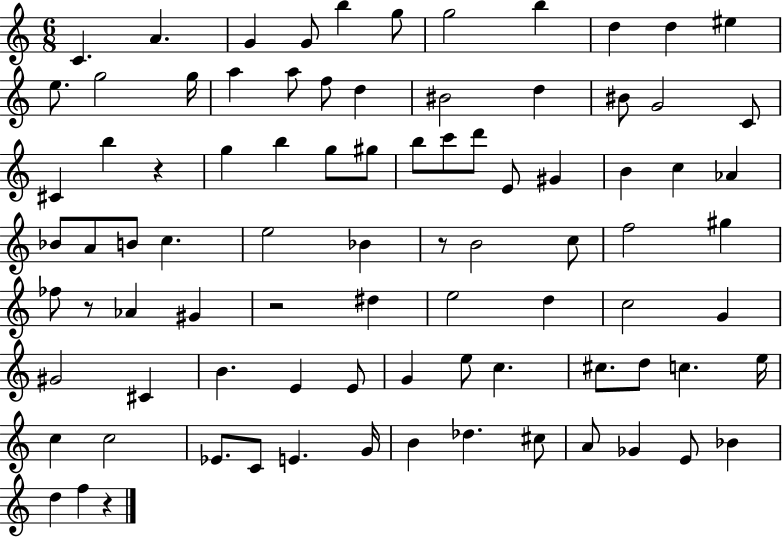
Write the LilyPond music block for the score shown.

{
  \clef treble
  \numericTimeSignature
  \time 6/8
  \key c \major
  c'4. a'4. | g'4 g'8 b''4 g''8 | g''2 b''4 | d''4 d''4 eis''4 | \break e''8. g''2 g''16 | a''4 a''8 f''8 d''4 | bis'2 d''4 | bis'8 g'2 c'8 | \break cis'4 b''4 r4 | g''4 b''4 g''8 gis''8 | b''8 c'''8 d'''8 e'8 gis'4 | b'4 c''4 aes'4 | \break bes'8 a'8 b'8 c''4. | e''2 bes'4 | r8 b'2 c''8 | f''2 gis''4 | \break fes''8 r8 aes'4 gis'4 | r2 dis''4 | e''2 d''4 | c''2 g'4 | \break gis'2 cis'4 | b'4. e'4 e'8 | g'4 e''8 c''4. | cis''8. d''8 c''4. e''16 | \break c''4 c''2 | ees'8. c'8 e'4. g'16 | b'4 des''4. cis''8 | a'8 ges'4 e'8 bes'4 | \break d''4 f''4 r4 | \bar "|."
}